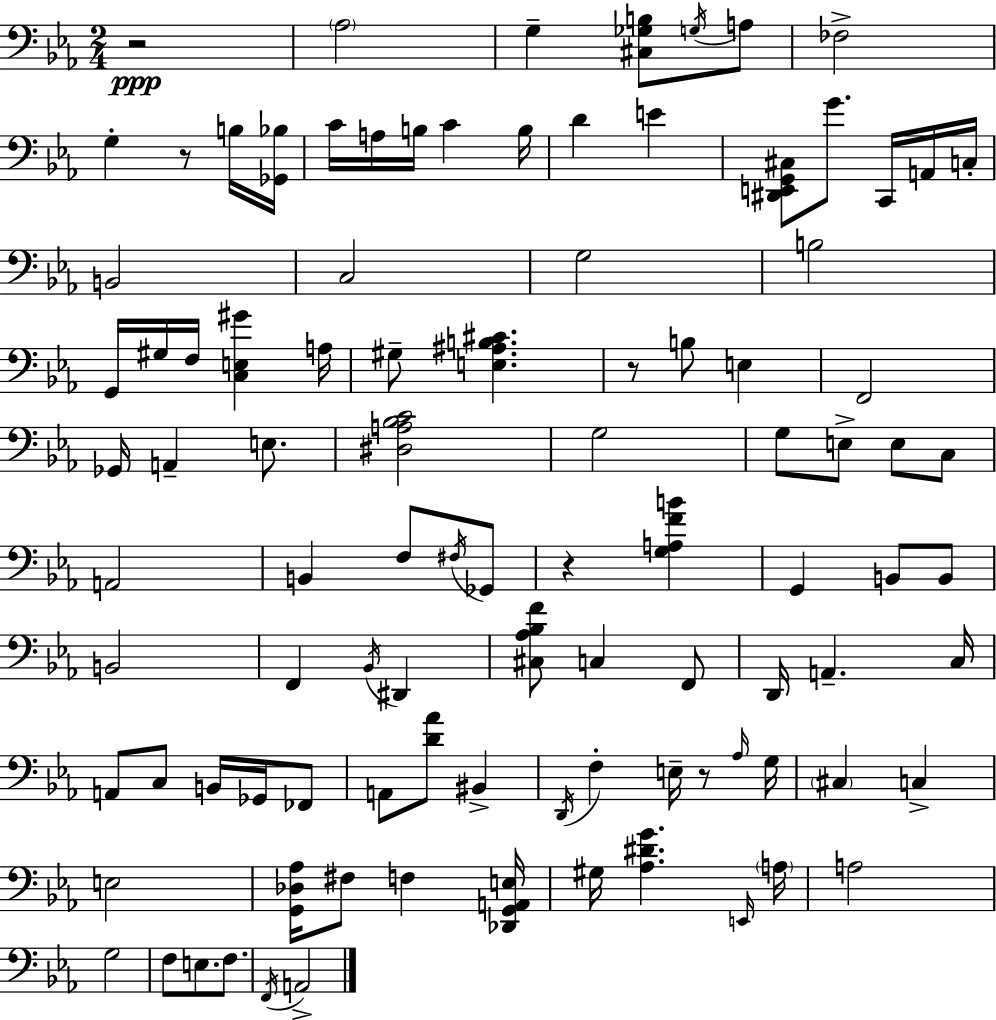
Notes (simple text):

R/h Ab3/h G3/q [C#3,Gb3,B3]/e {G3/s} A3/e Fb3/h G3/q R/e B3/s [Gb2,Bb3]/s C4/s A3/s B3/s C4/q B3/s D4/q E4/q [D#2,E2,G2,C#3]/e G4/e. C2/s A2/s C3/s B2/h C3/h G3/h B3/h G2/s G#3/s F3/s [C3,E3,G#4]/q A3/s G#3/e [E3,A#3,B3,C#4]/q. R/e B3/e E3/q F2/h Gb2/s A2/q E3/e. [D#3,A3,Bb3,C4]/h G3/h G3/e E3/e E3/e C3/e A2/h B2/q F3/e {F#3/s} Gb2/e R/q [G3,A3,F4,B4]/q G2/q B2/e B2/e B2/h F2/q {Bb2/s} D#2/q [C#3,Ab3,Bb3,F4]/e C3/q F2/e D2/s A2/q. C3/s A2/e C3/e B2/s Gb2/s Fb2/e A2/e [D4,Ab4]/e B#2/q {D2/s} F3/q E3/s R/e {Ab3/s} G3/s C#3/q C3/q E3/h [G2,Db3,Ab3]/s F#3/e F3/q [Db2,G2,A2,E3]/s G#3/s [Ab3,D#4,G4]/q. {E2/s} A3/s A3/h G3/h F3/e E3/e. F3/e. {F2/s} A2/h